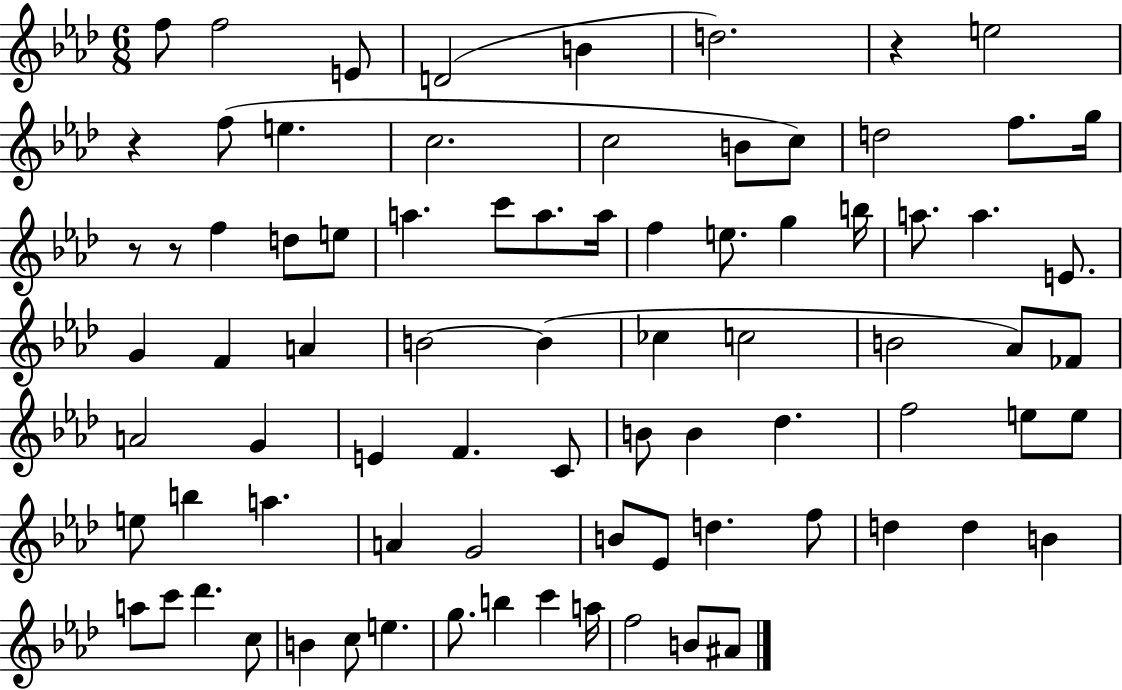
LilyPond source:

{
  \clef treble
  \numericTimeSignature
  \time 6/8
  \key aes \major
  f''8 f''2 e'8 | d'2( b'4 | d''2.) | r4 e''2 | \break r4 f''8( e''4. | c''2. | c''2 b'8 c''8) | d''2 f''8. g''16 | \break r8 r8 f''4 d''8 e''8 | a''4. c'''8 a''8. a''16 | f''4 e''8. g''4 b''16 | a''8. a''4. e'8. | \break g'4 f'4 a'4 | b'2~ b'4( | ces''4 c''2 | b'2 aes'8) fes'8 | \break a'2 g'4 | e'4 f'4. c'8 | b'8 b'4 des''4. | f''2 e''8 e''8 | \break e''8 b''4 a''4. | a'4 g'2 | b'8 ees'8 d''4. f''8 | d''4 d''4 b'4 | \break a''8 c'''8 des'''4. c''8 | b'4 c''8 e''4. | g''8. b''4 c'''4 a''16 | f''2 b'8 ais'8 | \break \bar "|."
}